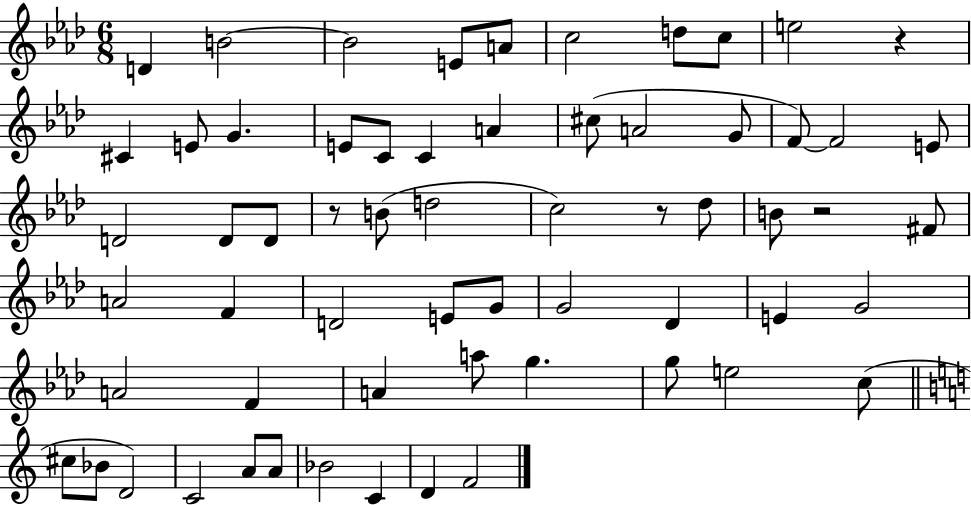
D4/q B4/h B4/h E4/e A4/e C5/h D5/e C5/e E5/h R/q C#4/q E4/e G4/q. E4/e C4/e C4/q A4/q C#5/e A4/h G4/e F4/e F4/h E4/e D4/h D4/e D4/e R/e B4/e D5/h C5/h R/e Db5/e B4/e R/h F#4/e A4/h F4/q D4/h E4/e G4/e G4/h Db4/q E4/q G4/h A4/h F4/q A4/q A5/e G5/q. G5/e E5/h C5/e C#5/e Bb4/e D4/h C4/h A4/e A4/e Bb4/h C4/q D4/q F4/h